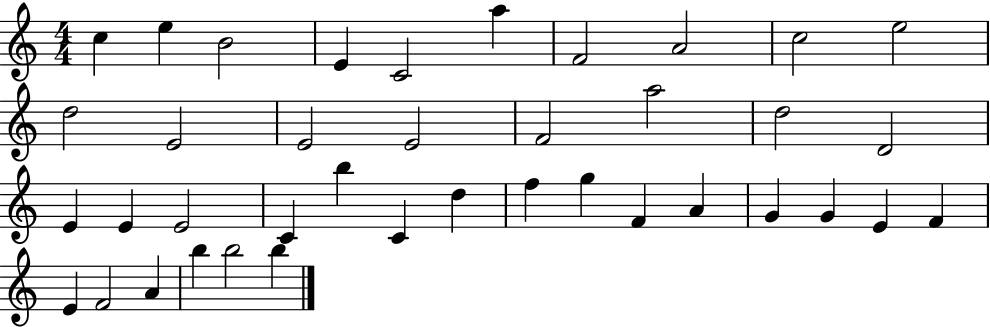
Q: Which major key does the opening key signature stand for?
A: C major